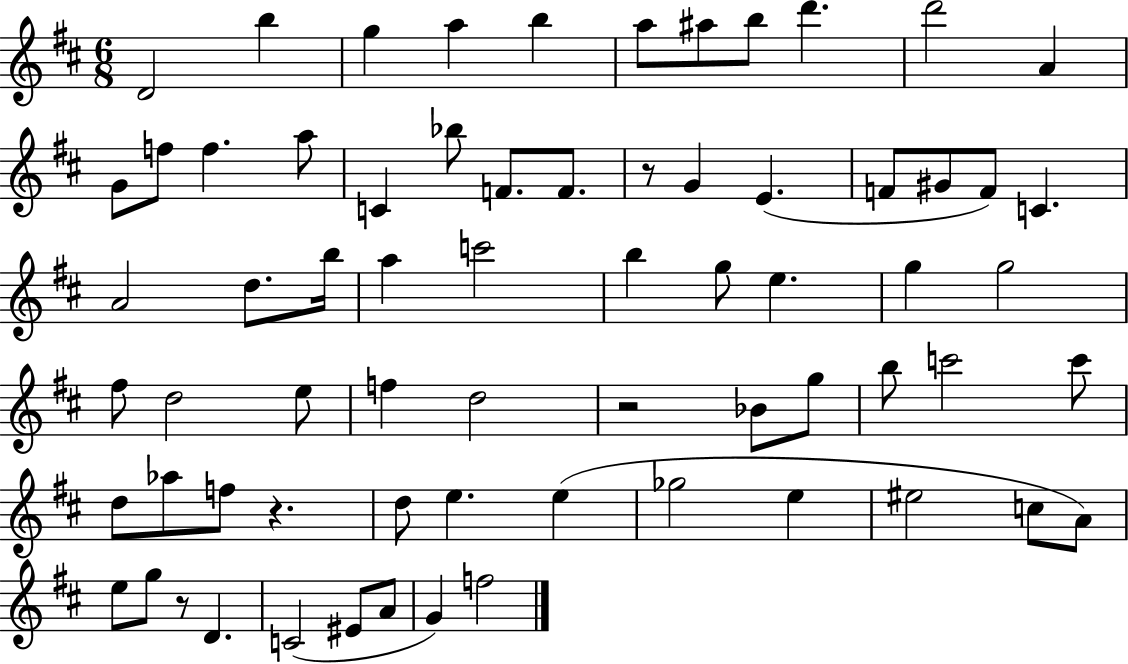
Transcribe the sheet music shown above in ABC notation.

X:1
T:
M:6/8
L:1/8
K:D
D4 b2 | g2 a2 b2 | a ^a b d'3 | d'4 A2 |
G =f =f3 a | =C2 _b =F3/2 =F3/2 | z G2 (E3 | =F ^G =F) =C3 |
A4 d3/2 b/2 | a2 =c'4 | b2 g e3 | g2 g4 |
f d4 e | =f2 d4 | z4 _B g | b =c'4 =c' |
d _a =f z3 | d e3 (e2 | _g4 e2 | ^e4 =c A) |
e g z D3 | (=C4 ^E A | G2) =f4 |]